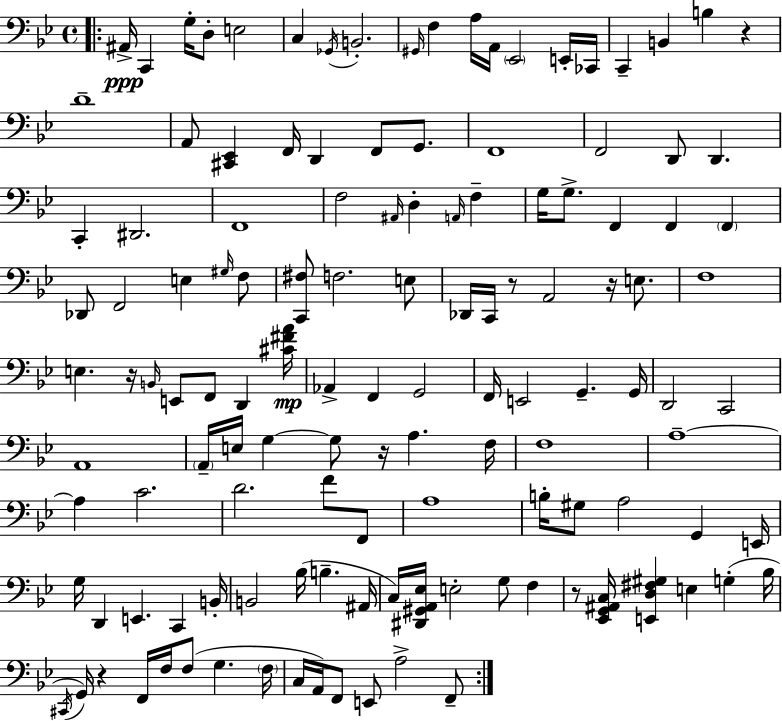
A#2/s C2/q G3/s D3/e E3/h C3/q {Gb2/s} B2/h. {G#2/s} F3/q A3/s A2/s Eb2/h E2/s Cb2/s C2/q B2/q B3/q R/q D4/w A2/e [C#2,Eb2]/q F2/s D2/q F2/e G2/e. F2/w F2/h D2/e D2/q. C2/q D#2/h. F2/w F3/h {A#2/s} D3/q {A2/s} F3/q G3/s G3/e. F2/q F2/q F2/q Db2/e F2/h E3/q {G#3/s} F3/e [C2,F#3]/e F3/h. E3/e Db2/s C2/s R/e A2/h R/s E3/e. F3/w E3/q. R/s {B2/s} E2/e F2/e D2/q [C#4,F#4,A4]/s Ab2/q F2/q G2/h F2/s E2/h G2/q. G2/s D2/h C2/h A2/w A2/s E3/s G3/q G3/e R/s A3/q. F3/s F3/w A3/w A3/q C4/h. D4/h. F4/e F2/e A3/w B3/s G#3/e A3/h G2/q E2/s G3/s D2/q E2/q. C2/q B2/s B2/h Bb3/s B3/q. A#2/s C3/s [D#2,G#2,A2,Eb3]/s E3/h G3/e F3/q R/e [Eb2,G2,A#2,C3]/s [E2,D3,F#3,G#3]/q E3/q G3/q Bb3/s {C#2/s} G2/s R/q F2/s F3/s F3/e G3/q. F3/s C3/s A2/s F2/e E2/e A3/h F2/e